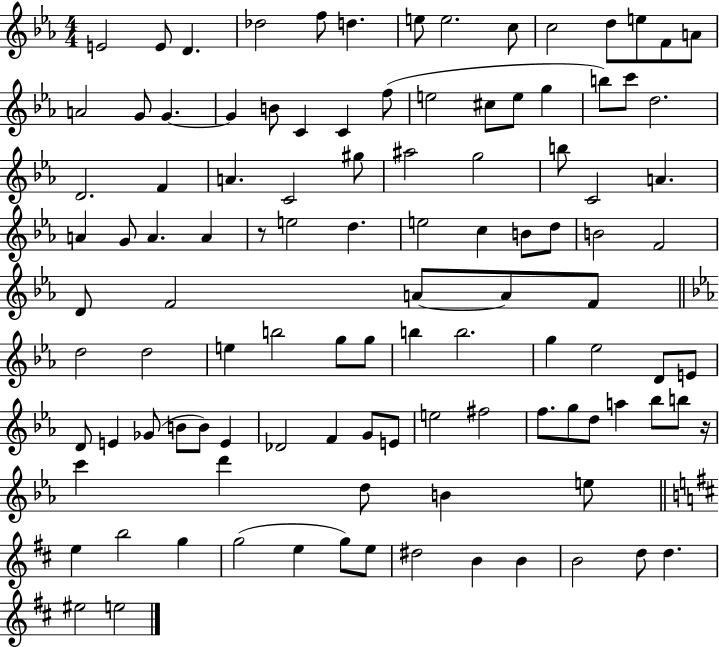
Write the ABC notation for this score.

X:1
T:
M:4/4
L:1/8
K:Eb
=E4 =E D3 | _d4 f =d3 | =e =e6 c | c4 d =e F =A |
=A4 G G3- | G2 =B C2 C2 (f | =e4 ^c =e g2 | =b) c' d6 |
D6 F2 | =A3 C4 ^g | ^a4 g4 | =b C4 =A3 |
=A2 G =A3 =A2 | z =e4 d3 | =e4 c2 =B d | =B4 F4 |
D F4 =A- =A F ||
K:Cm
d4 d4 | =e2 =b4 g g | =b2 =b6 | g2 e4 D =E |
D =E2 (_G =B =B) =E2 | _D4 F2 G =E | =e4 ^f4 | f3/2 g d =a2 b =b z/2 |
c'2 d'2 d =B2 =e ||
K:Bm
e2 b4 g2 | (g4 e2 g) e | ^d4 B2 B2 | B4 d d3 |
^e4 =e4 |]